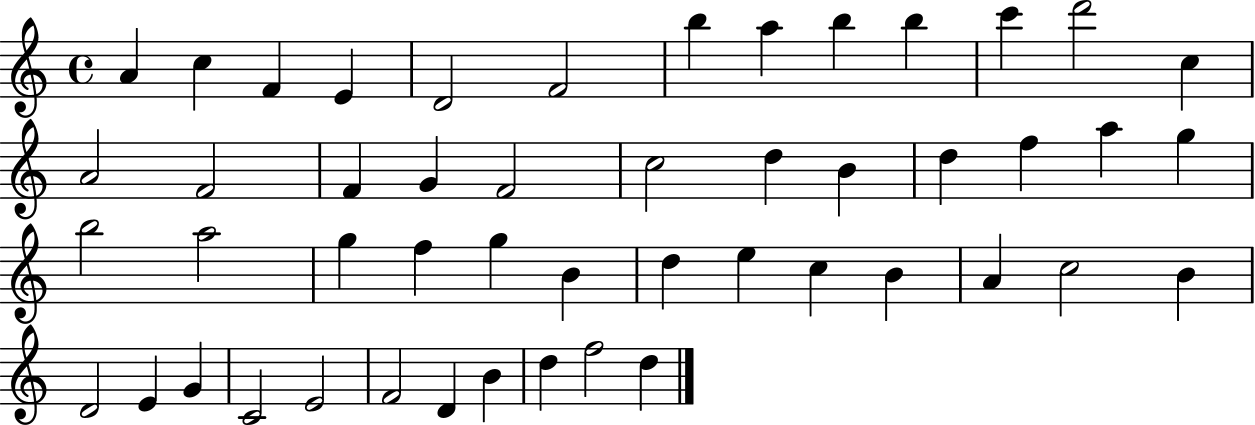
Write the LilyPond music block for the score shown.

{
  \clef treble
  \time 4/4
  \defaultTimeSignature
  \key c \major
  a'4 c''4 f'4 e'4 | d'2 f'2 | b''4 a''4 b''4 b''4 | c'''4 d'''2 c''4 | \break a'2 f'2 | f'4 g'4 f'2 | c''2 d''4 b'4 | d''4 f''4 a''4 g''4 | \break b''2 a''2 | g''4 f''4 g''4 b'4 | d''4 e''4 c''4 b'4 | a'4 c''2 b'4 | \break d'2 e'4 g'4 | c'2 e'2 | f'2 d'4 b'4 | d''4 f''2 d''4 | \break \bar "|."
}